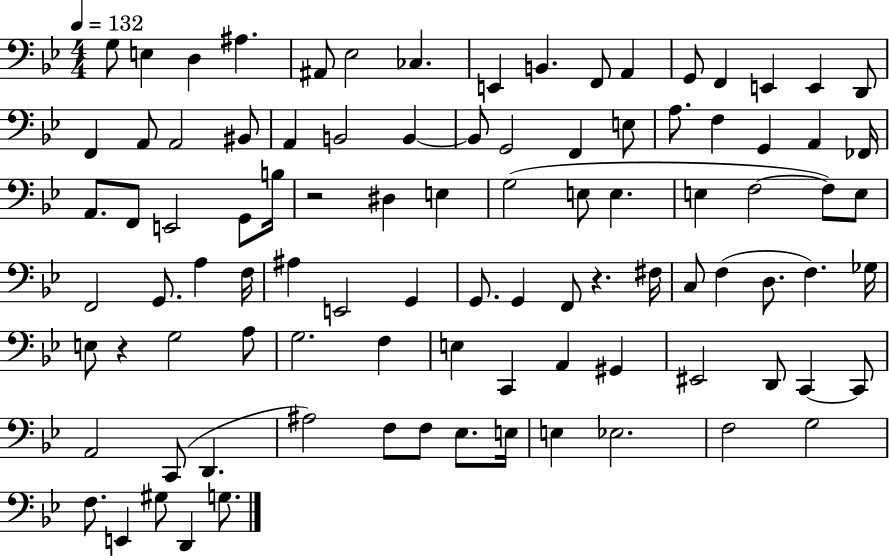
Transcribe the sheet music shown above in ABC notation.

X:1
T:
M:4/4
L:1/8
Q:1/4=132
K:Bb clef=bass
G, =E,2 D,2 ^A,3 | ^A,, E,4 _C,3 | =E,,2 =B,,3 F,, A,,2 | G,, F,,2 =E,,2 =E,,2 D,, |
F,,2 A,, A,,4 ^B,, | A,,2 =B,,4 =B,,2- | =B,, G,,4 F,,2 =E, | A,3/2 F,2 G,,2 A,,2 _F,,/2 |
A,,3/2 F,, =E,,4 G,, =B,/2 | z4 ^D,2 =E,2 | (G,4 =E, =E,3 | =E,2 F,4- F,) =E, |
F,,4 G,,3/2 A,2 F,/2 | ^A,2 =E,,4 G,,2 | G,,3/2 G,,2 F,, z3 ^F,/2 | C, (F,2 D,3/2 F,3) _G,/2 |
=E, z2 G,4 A, | G,6 F,2 | =E,2 C,,2 A,,2 ^G,,2 | ^E,,4 D,, C,,2- C,, |
A,,4 (C,, D,,3 | ^A,4) F, F, E,3/2 =E,/2 | =E,2 _E,6 | F,4 G,4 |
F,3/2 =E,,2 ^G, D,,2 =G,3/2 |]